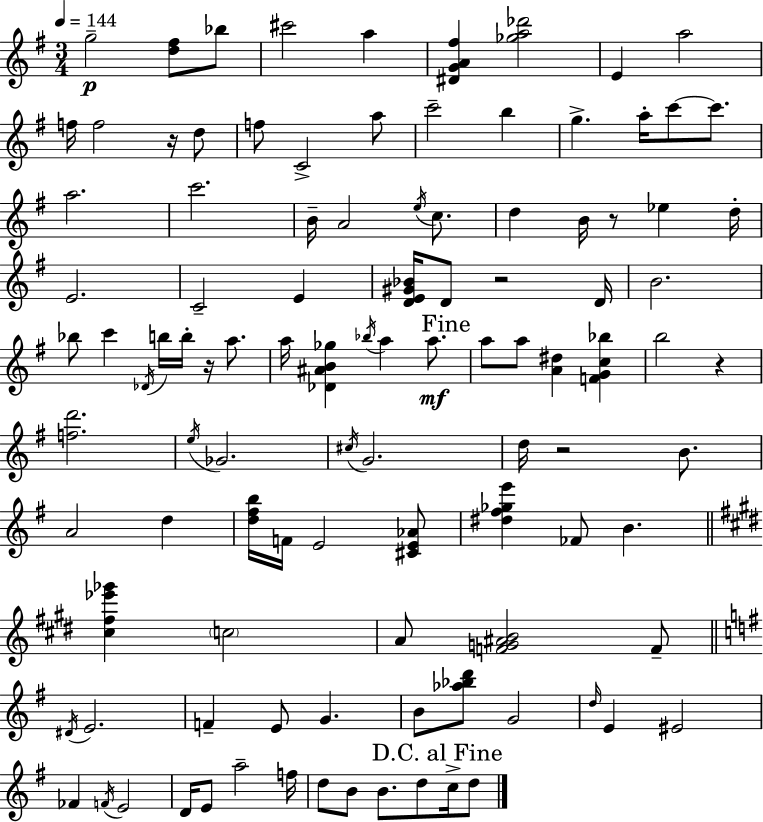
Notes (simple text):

G5/h [D5,F#5]/e Bb5/e C#6/h A5/q [D#4,G4,A4,F#5]/q [Gb5,A5,Db6]/h E4/q A5/h F5/s F5/h R/s D5/e F5/e C4/h A5/e C6/h B5/q G5/q. A5/s C6/e C6/e. A5/h. C6/h. B4/s A4/h {E5/s} C5/e. D5/q B4/s R/e Eb5/q D5/s E4/h. C4/h E4/q [D4,E4,G#4,Bb4]/s D4/e R/h D4/s B4/h. Bb5/e C6/q {Db4/s} B5/s B5/s R/s A5/e. A5/s [Db4,A#4,B4,Gb5]/q {Bb5/s} A5/q A5/e. A5/e A5/e [A4,D#5]/q [F4,G4,C5,Bb5]/q B5/h R/q [F5,D6]/h. {E5/s} Gb4/h. {C#5/s} G4/h. D5/s R/h B4/e. A4/h D5/q [D5,F#5,B5]/s F4/s E4/h [C#4,E4,Ab4]/e [D#5,F#5,Gb5,E6]/q Fb4/e B4/q. [C#5,F#5,Eb6,Gb6]/q C5/h A4/e [F4,G4,A#4,B4]/h F4/e {D#4/s} E4/h. F4/q E4/e G4/q. B4/e [Ab5,Bb5,D6]/e G4/h {D5/s} E4/q E#4/h Fb4/q {F4/s} E4/h D4/s E4/e A5/h F5/s D5/e B4/e B4/e. D5/e C5/s D5/e